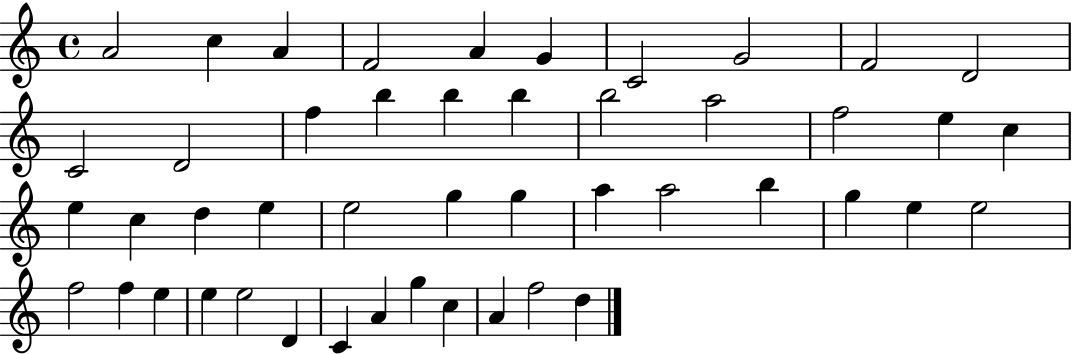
{
  \clef treble
  \time 4/4
  \defaultTimeSignature
  \key c \major
  a'2 c''4 a'4 | f'2 a'4 g'4 | c'2 g'2 | f'2 d'2 | \break c'2 d'2 | f''4 b''4 b''4 b''4 | b''2 a''2 | f''2 e''4 c''4 | \break e''4 c''4 d''4 e''4 | e''2 g''4 g''4 | a''4 a''2 b''4 | g''4 e''4 e''2 | \break f''2 f''4 e''4 | e''4 e''2 d'4 | c'4 a'4 g''4 c''4 | a'4 f''2 d''4 | \break \bar "|."
}